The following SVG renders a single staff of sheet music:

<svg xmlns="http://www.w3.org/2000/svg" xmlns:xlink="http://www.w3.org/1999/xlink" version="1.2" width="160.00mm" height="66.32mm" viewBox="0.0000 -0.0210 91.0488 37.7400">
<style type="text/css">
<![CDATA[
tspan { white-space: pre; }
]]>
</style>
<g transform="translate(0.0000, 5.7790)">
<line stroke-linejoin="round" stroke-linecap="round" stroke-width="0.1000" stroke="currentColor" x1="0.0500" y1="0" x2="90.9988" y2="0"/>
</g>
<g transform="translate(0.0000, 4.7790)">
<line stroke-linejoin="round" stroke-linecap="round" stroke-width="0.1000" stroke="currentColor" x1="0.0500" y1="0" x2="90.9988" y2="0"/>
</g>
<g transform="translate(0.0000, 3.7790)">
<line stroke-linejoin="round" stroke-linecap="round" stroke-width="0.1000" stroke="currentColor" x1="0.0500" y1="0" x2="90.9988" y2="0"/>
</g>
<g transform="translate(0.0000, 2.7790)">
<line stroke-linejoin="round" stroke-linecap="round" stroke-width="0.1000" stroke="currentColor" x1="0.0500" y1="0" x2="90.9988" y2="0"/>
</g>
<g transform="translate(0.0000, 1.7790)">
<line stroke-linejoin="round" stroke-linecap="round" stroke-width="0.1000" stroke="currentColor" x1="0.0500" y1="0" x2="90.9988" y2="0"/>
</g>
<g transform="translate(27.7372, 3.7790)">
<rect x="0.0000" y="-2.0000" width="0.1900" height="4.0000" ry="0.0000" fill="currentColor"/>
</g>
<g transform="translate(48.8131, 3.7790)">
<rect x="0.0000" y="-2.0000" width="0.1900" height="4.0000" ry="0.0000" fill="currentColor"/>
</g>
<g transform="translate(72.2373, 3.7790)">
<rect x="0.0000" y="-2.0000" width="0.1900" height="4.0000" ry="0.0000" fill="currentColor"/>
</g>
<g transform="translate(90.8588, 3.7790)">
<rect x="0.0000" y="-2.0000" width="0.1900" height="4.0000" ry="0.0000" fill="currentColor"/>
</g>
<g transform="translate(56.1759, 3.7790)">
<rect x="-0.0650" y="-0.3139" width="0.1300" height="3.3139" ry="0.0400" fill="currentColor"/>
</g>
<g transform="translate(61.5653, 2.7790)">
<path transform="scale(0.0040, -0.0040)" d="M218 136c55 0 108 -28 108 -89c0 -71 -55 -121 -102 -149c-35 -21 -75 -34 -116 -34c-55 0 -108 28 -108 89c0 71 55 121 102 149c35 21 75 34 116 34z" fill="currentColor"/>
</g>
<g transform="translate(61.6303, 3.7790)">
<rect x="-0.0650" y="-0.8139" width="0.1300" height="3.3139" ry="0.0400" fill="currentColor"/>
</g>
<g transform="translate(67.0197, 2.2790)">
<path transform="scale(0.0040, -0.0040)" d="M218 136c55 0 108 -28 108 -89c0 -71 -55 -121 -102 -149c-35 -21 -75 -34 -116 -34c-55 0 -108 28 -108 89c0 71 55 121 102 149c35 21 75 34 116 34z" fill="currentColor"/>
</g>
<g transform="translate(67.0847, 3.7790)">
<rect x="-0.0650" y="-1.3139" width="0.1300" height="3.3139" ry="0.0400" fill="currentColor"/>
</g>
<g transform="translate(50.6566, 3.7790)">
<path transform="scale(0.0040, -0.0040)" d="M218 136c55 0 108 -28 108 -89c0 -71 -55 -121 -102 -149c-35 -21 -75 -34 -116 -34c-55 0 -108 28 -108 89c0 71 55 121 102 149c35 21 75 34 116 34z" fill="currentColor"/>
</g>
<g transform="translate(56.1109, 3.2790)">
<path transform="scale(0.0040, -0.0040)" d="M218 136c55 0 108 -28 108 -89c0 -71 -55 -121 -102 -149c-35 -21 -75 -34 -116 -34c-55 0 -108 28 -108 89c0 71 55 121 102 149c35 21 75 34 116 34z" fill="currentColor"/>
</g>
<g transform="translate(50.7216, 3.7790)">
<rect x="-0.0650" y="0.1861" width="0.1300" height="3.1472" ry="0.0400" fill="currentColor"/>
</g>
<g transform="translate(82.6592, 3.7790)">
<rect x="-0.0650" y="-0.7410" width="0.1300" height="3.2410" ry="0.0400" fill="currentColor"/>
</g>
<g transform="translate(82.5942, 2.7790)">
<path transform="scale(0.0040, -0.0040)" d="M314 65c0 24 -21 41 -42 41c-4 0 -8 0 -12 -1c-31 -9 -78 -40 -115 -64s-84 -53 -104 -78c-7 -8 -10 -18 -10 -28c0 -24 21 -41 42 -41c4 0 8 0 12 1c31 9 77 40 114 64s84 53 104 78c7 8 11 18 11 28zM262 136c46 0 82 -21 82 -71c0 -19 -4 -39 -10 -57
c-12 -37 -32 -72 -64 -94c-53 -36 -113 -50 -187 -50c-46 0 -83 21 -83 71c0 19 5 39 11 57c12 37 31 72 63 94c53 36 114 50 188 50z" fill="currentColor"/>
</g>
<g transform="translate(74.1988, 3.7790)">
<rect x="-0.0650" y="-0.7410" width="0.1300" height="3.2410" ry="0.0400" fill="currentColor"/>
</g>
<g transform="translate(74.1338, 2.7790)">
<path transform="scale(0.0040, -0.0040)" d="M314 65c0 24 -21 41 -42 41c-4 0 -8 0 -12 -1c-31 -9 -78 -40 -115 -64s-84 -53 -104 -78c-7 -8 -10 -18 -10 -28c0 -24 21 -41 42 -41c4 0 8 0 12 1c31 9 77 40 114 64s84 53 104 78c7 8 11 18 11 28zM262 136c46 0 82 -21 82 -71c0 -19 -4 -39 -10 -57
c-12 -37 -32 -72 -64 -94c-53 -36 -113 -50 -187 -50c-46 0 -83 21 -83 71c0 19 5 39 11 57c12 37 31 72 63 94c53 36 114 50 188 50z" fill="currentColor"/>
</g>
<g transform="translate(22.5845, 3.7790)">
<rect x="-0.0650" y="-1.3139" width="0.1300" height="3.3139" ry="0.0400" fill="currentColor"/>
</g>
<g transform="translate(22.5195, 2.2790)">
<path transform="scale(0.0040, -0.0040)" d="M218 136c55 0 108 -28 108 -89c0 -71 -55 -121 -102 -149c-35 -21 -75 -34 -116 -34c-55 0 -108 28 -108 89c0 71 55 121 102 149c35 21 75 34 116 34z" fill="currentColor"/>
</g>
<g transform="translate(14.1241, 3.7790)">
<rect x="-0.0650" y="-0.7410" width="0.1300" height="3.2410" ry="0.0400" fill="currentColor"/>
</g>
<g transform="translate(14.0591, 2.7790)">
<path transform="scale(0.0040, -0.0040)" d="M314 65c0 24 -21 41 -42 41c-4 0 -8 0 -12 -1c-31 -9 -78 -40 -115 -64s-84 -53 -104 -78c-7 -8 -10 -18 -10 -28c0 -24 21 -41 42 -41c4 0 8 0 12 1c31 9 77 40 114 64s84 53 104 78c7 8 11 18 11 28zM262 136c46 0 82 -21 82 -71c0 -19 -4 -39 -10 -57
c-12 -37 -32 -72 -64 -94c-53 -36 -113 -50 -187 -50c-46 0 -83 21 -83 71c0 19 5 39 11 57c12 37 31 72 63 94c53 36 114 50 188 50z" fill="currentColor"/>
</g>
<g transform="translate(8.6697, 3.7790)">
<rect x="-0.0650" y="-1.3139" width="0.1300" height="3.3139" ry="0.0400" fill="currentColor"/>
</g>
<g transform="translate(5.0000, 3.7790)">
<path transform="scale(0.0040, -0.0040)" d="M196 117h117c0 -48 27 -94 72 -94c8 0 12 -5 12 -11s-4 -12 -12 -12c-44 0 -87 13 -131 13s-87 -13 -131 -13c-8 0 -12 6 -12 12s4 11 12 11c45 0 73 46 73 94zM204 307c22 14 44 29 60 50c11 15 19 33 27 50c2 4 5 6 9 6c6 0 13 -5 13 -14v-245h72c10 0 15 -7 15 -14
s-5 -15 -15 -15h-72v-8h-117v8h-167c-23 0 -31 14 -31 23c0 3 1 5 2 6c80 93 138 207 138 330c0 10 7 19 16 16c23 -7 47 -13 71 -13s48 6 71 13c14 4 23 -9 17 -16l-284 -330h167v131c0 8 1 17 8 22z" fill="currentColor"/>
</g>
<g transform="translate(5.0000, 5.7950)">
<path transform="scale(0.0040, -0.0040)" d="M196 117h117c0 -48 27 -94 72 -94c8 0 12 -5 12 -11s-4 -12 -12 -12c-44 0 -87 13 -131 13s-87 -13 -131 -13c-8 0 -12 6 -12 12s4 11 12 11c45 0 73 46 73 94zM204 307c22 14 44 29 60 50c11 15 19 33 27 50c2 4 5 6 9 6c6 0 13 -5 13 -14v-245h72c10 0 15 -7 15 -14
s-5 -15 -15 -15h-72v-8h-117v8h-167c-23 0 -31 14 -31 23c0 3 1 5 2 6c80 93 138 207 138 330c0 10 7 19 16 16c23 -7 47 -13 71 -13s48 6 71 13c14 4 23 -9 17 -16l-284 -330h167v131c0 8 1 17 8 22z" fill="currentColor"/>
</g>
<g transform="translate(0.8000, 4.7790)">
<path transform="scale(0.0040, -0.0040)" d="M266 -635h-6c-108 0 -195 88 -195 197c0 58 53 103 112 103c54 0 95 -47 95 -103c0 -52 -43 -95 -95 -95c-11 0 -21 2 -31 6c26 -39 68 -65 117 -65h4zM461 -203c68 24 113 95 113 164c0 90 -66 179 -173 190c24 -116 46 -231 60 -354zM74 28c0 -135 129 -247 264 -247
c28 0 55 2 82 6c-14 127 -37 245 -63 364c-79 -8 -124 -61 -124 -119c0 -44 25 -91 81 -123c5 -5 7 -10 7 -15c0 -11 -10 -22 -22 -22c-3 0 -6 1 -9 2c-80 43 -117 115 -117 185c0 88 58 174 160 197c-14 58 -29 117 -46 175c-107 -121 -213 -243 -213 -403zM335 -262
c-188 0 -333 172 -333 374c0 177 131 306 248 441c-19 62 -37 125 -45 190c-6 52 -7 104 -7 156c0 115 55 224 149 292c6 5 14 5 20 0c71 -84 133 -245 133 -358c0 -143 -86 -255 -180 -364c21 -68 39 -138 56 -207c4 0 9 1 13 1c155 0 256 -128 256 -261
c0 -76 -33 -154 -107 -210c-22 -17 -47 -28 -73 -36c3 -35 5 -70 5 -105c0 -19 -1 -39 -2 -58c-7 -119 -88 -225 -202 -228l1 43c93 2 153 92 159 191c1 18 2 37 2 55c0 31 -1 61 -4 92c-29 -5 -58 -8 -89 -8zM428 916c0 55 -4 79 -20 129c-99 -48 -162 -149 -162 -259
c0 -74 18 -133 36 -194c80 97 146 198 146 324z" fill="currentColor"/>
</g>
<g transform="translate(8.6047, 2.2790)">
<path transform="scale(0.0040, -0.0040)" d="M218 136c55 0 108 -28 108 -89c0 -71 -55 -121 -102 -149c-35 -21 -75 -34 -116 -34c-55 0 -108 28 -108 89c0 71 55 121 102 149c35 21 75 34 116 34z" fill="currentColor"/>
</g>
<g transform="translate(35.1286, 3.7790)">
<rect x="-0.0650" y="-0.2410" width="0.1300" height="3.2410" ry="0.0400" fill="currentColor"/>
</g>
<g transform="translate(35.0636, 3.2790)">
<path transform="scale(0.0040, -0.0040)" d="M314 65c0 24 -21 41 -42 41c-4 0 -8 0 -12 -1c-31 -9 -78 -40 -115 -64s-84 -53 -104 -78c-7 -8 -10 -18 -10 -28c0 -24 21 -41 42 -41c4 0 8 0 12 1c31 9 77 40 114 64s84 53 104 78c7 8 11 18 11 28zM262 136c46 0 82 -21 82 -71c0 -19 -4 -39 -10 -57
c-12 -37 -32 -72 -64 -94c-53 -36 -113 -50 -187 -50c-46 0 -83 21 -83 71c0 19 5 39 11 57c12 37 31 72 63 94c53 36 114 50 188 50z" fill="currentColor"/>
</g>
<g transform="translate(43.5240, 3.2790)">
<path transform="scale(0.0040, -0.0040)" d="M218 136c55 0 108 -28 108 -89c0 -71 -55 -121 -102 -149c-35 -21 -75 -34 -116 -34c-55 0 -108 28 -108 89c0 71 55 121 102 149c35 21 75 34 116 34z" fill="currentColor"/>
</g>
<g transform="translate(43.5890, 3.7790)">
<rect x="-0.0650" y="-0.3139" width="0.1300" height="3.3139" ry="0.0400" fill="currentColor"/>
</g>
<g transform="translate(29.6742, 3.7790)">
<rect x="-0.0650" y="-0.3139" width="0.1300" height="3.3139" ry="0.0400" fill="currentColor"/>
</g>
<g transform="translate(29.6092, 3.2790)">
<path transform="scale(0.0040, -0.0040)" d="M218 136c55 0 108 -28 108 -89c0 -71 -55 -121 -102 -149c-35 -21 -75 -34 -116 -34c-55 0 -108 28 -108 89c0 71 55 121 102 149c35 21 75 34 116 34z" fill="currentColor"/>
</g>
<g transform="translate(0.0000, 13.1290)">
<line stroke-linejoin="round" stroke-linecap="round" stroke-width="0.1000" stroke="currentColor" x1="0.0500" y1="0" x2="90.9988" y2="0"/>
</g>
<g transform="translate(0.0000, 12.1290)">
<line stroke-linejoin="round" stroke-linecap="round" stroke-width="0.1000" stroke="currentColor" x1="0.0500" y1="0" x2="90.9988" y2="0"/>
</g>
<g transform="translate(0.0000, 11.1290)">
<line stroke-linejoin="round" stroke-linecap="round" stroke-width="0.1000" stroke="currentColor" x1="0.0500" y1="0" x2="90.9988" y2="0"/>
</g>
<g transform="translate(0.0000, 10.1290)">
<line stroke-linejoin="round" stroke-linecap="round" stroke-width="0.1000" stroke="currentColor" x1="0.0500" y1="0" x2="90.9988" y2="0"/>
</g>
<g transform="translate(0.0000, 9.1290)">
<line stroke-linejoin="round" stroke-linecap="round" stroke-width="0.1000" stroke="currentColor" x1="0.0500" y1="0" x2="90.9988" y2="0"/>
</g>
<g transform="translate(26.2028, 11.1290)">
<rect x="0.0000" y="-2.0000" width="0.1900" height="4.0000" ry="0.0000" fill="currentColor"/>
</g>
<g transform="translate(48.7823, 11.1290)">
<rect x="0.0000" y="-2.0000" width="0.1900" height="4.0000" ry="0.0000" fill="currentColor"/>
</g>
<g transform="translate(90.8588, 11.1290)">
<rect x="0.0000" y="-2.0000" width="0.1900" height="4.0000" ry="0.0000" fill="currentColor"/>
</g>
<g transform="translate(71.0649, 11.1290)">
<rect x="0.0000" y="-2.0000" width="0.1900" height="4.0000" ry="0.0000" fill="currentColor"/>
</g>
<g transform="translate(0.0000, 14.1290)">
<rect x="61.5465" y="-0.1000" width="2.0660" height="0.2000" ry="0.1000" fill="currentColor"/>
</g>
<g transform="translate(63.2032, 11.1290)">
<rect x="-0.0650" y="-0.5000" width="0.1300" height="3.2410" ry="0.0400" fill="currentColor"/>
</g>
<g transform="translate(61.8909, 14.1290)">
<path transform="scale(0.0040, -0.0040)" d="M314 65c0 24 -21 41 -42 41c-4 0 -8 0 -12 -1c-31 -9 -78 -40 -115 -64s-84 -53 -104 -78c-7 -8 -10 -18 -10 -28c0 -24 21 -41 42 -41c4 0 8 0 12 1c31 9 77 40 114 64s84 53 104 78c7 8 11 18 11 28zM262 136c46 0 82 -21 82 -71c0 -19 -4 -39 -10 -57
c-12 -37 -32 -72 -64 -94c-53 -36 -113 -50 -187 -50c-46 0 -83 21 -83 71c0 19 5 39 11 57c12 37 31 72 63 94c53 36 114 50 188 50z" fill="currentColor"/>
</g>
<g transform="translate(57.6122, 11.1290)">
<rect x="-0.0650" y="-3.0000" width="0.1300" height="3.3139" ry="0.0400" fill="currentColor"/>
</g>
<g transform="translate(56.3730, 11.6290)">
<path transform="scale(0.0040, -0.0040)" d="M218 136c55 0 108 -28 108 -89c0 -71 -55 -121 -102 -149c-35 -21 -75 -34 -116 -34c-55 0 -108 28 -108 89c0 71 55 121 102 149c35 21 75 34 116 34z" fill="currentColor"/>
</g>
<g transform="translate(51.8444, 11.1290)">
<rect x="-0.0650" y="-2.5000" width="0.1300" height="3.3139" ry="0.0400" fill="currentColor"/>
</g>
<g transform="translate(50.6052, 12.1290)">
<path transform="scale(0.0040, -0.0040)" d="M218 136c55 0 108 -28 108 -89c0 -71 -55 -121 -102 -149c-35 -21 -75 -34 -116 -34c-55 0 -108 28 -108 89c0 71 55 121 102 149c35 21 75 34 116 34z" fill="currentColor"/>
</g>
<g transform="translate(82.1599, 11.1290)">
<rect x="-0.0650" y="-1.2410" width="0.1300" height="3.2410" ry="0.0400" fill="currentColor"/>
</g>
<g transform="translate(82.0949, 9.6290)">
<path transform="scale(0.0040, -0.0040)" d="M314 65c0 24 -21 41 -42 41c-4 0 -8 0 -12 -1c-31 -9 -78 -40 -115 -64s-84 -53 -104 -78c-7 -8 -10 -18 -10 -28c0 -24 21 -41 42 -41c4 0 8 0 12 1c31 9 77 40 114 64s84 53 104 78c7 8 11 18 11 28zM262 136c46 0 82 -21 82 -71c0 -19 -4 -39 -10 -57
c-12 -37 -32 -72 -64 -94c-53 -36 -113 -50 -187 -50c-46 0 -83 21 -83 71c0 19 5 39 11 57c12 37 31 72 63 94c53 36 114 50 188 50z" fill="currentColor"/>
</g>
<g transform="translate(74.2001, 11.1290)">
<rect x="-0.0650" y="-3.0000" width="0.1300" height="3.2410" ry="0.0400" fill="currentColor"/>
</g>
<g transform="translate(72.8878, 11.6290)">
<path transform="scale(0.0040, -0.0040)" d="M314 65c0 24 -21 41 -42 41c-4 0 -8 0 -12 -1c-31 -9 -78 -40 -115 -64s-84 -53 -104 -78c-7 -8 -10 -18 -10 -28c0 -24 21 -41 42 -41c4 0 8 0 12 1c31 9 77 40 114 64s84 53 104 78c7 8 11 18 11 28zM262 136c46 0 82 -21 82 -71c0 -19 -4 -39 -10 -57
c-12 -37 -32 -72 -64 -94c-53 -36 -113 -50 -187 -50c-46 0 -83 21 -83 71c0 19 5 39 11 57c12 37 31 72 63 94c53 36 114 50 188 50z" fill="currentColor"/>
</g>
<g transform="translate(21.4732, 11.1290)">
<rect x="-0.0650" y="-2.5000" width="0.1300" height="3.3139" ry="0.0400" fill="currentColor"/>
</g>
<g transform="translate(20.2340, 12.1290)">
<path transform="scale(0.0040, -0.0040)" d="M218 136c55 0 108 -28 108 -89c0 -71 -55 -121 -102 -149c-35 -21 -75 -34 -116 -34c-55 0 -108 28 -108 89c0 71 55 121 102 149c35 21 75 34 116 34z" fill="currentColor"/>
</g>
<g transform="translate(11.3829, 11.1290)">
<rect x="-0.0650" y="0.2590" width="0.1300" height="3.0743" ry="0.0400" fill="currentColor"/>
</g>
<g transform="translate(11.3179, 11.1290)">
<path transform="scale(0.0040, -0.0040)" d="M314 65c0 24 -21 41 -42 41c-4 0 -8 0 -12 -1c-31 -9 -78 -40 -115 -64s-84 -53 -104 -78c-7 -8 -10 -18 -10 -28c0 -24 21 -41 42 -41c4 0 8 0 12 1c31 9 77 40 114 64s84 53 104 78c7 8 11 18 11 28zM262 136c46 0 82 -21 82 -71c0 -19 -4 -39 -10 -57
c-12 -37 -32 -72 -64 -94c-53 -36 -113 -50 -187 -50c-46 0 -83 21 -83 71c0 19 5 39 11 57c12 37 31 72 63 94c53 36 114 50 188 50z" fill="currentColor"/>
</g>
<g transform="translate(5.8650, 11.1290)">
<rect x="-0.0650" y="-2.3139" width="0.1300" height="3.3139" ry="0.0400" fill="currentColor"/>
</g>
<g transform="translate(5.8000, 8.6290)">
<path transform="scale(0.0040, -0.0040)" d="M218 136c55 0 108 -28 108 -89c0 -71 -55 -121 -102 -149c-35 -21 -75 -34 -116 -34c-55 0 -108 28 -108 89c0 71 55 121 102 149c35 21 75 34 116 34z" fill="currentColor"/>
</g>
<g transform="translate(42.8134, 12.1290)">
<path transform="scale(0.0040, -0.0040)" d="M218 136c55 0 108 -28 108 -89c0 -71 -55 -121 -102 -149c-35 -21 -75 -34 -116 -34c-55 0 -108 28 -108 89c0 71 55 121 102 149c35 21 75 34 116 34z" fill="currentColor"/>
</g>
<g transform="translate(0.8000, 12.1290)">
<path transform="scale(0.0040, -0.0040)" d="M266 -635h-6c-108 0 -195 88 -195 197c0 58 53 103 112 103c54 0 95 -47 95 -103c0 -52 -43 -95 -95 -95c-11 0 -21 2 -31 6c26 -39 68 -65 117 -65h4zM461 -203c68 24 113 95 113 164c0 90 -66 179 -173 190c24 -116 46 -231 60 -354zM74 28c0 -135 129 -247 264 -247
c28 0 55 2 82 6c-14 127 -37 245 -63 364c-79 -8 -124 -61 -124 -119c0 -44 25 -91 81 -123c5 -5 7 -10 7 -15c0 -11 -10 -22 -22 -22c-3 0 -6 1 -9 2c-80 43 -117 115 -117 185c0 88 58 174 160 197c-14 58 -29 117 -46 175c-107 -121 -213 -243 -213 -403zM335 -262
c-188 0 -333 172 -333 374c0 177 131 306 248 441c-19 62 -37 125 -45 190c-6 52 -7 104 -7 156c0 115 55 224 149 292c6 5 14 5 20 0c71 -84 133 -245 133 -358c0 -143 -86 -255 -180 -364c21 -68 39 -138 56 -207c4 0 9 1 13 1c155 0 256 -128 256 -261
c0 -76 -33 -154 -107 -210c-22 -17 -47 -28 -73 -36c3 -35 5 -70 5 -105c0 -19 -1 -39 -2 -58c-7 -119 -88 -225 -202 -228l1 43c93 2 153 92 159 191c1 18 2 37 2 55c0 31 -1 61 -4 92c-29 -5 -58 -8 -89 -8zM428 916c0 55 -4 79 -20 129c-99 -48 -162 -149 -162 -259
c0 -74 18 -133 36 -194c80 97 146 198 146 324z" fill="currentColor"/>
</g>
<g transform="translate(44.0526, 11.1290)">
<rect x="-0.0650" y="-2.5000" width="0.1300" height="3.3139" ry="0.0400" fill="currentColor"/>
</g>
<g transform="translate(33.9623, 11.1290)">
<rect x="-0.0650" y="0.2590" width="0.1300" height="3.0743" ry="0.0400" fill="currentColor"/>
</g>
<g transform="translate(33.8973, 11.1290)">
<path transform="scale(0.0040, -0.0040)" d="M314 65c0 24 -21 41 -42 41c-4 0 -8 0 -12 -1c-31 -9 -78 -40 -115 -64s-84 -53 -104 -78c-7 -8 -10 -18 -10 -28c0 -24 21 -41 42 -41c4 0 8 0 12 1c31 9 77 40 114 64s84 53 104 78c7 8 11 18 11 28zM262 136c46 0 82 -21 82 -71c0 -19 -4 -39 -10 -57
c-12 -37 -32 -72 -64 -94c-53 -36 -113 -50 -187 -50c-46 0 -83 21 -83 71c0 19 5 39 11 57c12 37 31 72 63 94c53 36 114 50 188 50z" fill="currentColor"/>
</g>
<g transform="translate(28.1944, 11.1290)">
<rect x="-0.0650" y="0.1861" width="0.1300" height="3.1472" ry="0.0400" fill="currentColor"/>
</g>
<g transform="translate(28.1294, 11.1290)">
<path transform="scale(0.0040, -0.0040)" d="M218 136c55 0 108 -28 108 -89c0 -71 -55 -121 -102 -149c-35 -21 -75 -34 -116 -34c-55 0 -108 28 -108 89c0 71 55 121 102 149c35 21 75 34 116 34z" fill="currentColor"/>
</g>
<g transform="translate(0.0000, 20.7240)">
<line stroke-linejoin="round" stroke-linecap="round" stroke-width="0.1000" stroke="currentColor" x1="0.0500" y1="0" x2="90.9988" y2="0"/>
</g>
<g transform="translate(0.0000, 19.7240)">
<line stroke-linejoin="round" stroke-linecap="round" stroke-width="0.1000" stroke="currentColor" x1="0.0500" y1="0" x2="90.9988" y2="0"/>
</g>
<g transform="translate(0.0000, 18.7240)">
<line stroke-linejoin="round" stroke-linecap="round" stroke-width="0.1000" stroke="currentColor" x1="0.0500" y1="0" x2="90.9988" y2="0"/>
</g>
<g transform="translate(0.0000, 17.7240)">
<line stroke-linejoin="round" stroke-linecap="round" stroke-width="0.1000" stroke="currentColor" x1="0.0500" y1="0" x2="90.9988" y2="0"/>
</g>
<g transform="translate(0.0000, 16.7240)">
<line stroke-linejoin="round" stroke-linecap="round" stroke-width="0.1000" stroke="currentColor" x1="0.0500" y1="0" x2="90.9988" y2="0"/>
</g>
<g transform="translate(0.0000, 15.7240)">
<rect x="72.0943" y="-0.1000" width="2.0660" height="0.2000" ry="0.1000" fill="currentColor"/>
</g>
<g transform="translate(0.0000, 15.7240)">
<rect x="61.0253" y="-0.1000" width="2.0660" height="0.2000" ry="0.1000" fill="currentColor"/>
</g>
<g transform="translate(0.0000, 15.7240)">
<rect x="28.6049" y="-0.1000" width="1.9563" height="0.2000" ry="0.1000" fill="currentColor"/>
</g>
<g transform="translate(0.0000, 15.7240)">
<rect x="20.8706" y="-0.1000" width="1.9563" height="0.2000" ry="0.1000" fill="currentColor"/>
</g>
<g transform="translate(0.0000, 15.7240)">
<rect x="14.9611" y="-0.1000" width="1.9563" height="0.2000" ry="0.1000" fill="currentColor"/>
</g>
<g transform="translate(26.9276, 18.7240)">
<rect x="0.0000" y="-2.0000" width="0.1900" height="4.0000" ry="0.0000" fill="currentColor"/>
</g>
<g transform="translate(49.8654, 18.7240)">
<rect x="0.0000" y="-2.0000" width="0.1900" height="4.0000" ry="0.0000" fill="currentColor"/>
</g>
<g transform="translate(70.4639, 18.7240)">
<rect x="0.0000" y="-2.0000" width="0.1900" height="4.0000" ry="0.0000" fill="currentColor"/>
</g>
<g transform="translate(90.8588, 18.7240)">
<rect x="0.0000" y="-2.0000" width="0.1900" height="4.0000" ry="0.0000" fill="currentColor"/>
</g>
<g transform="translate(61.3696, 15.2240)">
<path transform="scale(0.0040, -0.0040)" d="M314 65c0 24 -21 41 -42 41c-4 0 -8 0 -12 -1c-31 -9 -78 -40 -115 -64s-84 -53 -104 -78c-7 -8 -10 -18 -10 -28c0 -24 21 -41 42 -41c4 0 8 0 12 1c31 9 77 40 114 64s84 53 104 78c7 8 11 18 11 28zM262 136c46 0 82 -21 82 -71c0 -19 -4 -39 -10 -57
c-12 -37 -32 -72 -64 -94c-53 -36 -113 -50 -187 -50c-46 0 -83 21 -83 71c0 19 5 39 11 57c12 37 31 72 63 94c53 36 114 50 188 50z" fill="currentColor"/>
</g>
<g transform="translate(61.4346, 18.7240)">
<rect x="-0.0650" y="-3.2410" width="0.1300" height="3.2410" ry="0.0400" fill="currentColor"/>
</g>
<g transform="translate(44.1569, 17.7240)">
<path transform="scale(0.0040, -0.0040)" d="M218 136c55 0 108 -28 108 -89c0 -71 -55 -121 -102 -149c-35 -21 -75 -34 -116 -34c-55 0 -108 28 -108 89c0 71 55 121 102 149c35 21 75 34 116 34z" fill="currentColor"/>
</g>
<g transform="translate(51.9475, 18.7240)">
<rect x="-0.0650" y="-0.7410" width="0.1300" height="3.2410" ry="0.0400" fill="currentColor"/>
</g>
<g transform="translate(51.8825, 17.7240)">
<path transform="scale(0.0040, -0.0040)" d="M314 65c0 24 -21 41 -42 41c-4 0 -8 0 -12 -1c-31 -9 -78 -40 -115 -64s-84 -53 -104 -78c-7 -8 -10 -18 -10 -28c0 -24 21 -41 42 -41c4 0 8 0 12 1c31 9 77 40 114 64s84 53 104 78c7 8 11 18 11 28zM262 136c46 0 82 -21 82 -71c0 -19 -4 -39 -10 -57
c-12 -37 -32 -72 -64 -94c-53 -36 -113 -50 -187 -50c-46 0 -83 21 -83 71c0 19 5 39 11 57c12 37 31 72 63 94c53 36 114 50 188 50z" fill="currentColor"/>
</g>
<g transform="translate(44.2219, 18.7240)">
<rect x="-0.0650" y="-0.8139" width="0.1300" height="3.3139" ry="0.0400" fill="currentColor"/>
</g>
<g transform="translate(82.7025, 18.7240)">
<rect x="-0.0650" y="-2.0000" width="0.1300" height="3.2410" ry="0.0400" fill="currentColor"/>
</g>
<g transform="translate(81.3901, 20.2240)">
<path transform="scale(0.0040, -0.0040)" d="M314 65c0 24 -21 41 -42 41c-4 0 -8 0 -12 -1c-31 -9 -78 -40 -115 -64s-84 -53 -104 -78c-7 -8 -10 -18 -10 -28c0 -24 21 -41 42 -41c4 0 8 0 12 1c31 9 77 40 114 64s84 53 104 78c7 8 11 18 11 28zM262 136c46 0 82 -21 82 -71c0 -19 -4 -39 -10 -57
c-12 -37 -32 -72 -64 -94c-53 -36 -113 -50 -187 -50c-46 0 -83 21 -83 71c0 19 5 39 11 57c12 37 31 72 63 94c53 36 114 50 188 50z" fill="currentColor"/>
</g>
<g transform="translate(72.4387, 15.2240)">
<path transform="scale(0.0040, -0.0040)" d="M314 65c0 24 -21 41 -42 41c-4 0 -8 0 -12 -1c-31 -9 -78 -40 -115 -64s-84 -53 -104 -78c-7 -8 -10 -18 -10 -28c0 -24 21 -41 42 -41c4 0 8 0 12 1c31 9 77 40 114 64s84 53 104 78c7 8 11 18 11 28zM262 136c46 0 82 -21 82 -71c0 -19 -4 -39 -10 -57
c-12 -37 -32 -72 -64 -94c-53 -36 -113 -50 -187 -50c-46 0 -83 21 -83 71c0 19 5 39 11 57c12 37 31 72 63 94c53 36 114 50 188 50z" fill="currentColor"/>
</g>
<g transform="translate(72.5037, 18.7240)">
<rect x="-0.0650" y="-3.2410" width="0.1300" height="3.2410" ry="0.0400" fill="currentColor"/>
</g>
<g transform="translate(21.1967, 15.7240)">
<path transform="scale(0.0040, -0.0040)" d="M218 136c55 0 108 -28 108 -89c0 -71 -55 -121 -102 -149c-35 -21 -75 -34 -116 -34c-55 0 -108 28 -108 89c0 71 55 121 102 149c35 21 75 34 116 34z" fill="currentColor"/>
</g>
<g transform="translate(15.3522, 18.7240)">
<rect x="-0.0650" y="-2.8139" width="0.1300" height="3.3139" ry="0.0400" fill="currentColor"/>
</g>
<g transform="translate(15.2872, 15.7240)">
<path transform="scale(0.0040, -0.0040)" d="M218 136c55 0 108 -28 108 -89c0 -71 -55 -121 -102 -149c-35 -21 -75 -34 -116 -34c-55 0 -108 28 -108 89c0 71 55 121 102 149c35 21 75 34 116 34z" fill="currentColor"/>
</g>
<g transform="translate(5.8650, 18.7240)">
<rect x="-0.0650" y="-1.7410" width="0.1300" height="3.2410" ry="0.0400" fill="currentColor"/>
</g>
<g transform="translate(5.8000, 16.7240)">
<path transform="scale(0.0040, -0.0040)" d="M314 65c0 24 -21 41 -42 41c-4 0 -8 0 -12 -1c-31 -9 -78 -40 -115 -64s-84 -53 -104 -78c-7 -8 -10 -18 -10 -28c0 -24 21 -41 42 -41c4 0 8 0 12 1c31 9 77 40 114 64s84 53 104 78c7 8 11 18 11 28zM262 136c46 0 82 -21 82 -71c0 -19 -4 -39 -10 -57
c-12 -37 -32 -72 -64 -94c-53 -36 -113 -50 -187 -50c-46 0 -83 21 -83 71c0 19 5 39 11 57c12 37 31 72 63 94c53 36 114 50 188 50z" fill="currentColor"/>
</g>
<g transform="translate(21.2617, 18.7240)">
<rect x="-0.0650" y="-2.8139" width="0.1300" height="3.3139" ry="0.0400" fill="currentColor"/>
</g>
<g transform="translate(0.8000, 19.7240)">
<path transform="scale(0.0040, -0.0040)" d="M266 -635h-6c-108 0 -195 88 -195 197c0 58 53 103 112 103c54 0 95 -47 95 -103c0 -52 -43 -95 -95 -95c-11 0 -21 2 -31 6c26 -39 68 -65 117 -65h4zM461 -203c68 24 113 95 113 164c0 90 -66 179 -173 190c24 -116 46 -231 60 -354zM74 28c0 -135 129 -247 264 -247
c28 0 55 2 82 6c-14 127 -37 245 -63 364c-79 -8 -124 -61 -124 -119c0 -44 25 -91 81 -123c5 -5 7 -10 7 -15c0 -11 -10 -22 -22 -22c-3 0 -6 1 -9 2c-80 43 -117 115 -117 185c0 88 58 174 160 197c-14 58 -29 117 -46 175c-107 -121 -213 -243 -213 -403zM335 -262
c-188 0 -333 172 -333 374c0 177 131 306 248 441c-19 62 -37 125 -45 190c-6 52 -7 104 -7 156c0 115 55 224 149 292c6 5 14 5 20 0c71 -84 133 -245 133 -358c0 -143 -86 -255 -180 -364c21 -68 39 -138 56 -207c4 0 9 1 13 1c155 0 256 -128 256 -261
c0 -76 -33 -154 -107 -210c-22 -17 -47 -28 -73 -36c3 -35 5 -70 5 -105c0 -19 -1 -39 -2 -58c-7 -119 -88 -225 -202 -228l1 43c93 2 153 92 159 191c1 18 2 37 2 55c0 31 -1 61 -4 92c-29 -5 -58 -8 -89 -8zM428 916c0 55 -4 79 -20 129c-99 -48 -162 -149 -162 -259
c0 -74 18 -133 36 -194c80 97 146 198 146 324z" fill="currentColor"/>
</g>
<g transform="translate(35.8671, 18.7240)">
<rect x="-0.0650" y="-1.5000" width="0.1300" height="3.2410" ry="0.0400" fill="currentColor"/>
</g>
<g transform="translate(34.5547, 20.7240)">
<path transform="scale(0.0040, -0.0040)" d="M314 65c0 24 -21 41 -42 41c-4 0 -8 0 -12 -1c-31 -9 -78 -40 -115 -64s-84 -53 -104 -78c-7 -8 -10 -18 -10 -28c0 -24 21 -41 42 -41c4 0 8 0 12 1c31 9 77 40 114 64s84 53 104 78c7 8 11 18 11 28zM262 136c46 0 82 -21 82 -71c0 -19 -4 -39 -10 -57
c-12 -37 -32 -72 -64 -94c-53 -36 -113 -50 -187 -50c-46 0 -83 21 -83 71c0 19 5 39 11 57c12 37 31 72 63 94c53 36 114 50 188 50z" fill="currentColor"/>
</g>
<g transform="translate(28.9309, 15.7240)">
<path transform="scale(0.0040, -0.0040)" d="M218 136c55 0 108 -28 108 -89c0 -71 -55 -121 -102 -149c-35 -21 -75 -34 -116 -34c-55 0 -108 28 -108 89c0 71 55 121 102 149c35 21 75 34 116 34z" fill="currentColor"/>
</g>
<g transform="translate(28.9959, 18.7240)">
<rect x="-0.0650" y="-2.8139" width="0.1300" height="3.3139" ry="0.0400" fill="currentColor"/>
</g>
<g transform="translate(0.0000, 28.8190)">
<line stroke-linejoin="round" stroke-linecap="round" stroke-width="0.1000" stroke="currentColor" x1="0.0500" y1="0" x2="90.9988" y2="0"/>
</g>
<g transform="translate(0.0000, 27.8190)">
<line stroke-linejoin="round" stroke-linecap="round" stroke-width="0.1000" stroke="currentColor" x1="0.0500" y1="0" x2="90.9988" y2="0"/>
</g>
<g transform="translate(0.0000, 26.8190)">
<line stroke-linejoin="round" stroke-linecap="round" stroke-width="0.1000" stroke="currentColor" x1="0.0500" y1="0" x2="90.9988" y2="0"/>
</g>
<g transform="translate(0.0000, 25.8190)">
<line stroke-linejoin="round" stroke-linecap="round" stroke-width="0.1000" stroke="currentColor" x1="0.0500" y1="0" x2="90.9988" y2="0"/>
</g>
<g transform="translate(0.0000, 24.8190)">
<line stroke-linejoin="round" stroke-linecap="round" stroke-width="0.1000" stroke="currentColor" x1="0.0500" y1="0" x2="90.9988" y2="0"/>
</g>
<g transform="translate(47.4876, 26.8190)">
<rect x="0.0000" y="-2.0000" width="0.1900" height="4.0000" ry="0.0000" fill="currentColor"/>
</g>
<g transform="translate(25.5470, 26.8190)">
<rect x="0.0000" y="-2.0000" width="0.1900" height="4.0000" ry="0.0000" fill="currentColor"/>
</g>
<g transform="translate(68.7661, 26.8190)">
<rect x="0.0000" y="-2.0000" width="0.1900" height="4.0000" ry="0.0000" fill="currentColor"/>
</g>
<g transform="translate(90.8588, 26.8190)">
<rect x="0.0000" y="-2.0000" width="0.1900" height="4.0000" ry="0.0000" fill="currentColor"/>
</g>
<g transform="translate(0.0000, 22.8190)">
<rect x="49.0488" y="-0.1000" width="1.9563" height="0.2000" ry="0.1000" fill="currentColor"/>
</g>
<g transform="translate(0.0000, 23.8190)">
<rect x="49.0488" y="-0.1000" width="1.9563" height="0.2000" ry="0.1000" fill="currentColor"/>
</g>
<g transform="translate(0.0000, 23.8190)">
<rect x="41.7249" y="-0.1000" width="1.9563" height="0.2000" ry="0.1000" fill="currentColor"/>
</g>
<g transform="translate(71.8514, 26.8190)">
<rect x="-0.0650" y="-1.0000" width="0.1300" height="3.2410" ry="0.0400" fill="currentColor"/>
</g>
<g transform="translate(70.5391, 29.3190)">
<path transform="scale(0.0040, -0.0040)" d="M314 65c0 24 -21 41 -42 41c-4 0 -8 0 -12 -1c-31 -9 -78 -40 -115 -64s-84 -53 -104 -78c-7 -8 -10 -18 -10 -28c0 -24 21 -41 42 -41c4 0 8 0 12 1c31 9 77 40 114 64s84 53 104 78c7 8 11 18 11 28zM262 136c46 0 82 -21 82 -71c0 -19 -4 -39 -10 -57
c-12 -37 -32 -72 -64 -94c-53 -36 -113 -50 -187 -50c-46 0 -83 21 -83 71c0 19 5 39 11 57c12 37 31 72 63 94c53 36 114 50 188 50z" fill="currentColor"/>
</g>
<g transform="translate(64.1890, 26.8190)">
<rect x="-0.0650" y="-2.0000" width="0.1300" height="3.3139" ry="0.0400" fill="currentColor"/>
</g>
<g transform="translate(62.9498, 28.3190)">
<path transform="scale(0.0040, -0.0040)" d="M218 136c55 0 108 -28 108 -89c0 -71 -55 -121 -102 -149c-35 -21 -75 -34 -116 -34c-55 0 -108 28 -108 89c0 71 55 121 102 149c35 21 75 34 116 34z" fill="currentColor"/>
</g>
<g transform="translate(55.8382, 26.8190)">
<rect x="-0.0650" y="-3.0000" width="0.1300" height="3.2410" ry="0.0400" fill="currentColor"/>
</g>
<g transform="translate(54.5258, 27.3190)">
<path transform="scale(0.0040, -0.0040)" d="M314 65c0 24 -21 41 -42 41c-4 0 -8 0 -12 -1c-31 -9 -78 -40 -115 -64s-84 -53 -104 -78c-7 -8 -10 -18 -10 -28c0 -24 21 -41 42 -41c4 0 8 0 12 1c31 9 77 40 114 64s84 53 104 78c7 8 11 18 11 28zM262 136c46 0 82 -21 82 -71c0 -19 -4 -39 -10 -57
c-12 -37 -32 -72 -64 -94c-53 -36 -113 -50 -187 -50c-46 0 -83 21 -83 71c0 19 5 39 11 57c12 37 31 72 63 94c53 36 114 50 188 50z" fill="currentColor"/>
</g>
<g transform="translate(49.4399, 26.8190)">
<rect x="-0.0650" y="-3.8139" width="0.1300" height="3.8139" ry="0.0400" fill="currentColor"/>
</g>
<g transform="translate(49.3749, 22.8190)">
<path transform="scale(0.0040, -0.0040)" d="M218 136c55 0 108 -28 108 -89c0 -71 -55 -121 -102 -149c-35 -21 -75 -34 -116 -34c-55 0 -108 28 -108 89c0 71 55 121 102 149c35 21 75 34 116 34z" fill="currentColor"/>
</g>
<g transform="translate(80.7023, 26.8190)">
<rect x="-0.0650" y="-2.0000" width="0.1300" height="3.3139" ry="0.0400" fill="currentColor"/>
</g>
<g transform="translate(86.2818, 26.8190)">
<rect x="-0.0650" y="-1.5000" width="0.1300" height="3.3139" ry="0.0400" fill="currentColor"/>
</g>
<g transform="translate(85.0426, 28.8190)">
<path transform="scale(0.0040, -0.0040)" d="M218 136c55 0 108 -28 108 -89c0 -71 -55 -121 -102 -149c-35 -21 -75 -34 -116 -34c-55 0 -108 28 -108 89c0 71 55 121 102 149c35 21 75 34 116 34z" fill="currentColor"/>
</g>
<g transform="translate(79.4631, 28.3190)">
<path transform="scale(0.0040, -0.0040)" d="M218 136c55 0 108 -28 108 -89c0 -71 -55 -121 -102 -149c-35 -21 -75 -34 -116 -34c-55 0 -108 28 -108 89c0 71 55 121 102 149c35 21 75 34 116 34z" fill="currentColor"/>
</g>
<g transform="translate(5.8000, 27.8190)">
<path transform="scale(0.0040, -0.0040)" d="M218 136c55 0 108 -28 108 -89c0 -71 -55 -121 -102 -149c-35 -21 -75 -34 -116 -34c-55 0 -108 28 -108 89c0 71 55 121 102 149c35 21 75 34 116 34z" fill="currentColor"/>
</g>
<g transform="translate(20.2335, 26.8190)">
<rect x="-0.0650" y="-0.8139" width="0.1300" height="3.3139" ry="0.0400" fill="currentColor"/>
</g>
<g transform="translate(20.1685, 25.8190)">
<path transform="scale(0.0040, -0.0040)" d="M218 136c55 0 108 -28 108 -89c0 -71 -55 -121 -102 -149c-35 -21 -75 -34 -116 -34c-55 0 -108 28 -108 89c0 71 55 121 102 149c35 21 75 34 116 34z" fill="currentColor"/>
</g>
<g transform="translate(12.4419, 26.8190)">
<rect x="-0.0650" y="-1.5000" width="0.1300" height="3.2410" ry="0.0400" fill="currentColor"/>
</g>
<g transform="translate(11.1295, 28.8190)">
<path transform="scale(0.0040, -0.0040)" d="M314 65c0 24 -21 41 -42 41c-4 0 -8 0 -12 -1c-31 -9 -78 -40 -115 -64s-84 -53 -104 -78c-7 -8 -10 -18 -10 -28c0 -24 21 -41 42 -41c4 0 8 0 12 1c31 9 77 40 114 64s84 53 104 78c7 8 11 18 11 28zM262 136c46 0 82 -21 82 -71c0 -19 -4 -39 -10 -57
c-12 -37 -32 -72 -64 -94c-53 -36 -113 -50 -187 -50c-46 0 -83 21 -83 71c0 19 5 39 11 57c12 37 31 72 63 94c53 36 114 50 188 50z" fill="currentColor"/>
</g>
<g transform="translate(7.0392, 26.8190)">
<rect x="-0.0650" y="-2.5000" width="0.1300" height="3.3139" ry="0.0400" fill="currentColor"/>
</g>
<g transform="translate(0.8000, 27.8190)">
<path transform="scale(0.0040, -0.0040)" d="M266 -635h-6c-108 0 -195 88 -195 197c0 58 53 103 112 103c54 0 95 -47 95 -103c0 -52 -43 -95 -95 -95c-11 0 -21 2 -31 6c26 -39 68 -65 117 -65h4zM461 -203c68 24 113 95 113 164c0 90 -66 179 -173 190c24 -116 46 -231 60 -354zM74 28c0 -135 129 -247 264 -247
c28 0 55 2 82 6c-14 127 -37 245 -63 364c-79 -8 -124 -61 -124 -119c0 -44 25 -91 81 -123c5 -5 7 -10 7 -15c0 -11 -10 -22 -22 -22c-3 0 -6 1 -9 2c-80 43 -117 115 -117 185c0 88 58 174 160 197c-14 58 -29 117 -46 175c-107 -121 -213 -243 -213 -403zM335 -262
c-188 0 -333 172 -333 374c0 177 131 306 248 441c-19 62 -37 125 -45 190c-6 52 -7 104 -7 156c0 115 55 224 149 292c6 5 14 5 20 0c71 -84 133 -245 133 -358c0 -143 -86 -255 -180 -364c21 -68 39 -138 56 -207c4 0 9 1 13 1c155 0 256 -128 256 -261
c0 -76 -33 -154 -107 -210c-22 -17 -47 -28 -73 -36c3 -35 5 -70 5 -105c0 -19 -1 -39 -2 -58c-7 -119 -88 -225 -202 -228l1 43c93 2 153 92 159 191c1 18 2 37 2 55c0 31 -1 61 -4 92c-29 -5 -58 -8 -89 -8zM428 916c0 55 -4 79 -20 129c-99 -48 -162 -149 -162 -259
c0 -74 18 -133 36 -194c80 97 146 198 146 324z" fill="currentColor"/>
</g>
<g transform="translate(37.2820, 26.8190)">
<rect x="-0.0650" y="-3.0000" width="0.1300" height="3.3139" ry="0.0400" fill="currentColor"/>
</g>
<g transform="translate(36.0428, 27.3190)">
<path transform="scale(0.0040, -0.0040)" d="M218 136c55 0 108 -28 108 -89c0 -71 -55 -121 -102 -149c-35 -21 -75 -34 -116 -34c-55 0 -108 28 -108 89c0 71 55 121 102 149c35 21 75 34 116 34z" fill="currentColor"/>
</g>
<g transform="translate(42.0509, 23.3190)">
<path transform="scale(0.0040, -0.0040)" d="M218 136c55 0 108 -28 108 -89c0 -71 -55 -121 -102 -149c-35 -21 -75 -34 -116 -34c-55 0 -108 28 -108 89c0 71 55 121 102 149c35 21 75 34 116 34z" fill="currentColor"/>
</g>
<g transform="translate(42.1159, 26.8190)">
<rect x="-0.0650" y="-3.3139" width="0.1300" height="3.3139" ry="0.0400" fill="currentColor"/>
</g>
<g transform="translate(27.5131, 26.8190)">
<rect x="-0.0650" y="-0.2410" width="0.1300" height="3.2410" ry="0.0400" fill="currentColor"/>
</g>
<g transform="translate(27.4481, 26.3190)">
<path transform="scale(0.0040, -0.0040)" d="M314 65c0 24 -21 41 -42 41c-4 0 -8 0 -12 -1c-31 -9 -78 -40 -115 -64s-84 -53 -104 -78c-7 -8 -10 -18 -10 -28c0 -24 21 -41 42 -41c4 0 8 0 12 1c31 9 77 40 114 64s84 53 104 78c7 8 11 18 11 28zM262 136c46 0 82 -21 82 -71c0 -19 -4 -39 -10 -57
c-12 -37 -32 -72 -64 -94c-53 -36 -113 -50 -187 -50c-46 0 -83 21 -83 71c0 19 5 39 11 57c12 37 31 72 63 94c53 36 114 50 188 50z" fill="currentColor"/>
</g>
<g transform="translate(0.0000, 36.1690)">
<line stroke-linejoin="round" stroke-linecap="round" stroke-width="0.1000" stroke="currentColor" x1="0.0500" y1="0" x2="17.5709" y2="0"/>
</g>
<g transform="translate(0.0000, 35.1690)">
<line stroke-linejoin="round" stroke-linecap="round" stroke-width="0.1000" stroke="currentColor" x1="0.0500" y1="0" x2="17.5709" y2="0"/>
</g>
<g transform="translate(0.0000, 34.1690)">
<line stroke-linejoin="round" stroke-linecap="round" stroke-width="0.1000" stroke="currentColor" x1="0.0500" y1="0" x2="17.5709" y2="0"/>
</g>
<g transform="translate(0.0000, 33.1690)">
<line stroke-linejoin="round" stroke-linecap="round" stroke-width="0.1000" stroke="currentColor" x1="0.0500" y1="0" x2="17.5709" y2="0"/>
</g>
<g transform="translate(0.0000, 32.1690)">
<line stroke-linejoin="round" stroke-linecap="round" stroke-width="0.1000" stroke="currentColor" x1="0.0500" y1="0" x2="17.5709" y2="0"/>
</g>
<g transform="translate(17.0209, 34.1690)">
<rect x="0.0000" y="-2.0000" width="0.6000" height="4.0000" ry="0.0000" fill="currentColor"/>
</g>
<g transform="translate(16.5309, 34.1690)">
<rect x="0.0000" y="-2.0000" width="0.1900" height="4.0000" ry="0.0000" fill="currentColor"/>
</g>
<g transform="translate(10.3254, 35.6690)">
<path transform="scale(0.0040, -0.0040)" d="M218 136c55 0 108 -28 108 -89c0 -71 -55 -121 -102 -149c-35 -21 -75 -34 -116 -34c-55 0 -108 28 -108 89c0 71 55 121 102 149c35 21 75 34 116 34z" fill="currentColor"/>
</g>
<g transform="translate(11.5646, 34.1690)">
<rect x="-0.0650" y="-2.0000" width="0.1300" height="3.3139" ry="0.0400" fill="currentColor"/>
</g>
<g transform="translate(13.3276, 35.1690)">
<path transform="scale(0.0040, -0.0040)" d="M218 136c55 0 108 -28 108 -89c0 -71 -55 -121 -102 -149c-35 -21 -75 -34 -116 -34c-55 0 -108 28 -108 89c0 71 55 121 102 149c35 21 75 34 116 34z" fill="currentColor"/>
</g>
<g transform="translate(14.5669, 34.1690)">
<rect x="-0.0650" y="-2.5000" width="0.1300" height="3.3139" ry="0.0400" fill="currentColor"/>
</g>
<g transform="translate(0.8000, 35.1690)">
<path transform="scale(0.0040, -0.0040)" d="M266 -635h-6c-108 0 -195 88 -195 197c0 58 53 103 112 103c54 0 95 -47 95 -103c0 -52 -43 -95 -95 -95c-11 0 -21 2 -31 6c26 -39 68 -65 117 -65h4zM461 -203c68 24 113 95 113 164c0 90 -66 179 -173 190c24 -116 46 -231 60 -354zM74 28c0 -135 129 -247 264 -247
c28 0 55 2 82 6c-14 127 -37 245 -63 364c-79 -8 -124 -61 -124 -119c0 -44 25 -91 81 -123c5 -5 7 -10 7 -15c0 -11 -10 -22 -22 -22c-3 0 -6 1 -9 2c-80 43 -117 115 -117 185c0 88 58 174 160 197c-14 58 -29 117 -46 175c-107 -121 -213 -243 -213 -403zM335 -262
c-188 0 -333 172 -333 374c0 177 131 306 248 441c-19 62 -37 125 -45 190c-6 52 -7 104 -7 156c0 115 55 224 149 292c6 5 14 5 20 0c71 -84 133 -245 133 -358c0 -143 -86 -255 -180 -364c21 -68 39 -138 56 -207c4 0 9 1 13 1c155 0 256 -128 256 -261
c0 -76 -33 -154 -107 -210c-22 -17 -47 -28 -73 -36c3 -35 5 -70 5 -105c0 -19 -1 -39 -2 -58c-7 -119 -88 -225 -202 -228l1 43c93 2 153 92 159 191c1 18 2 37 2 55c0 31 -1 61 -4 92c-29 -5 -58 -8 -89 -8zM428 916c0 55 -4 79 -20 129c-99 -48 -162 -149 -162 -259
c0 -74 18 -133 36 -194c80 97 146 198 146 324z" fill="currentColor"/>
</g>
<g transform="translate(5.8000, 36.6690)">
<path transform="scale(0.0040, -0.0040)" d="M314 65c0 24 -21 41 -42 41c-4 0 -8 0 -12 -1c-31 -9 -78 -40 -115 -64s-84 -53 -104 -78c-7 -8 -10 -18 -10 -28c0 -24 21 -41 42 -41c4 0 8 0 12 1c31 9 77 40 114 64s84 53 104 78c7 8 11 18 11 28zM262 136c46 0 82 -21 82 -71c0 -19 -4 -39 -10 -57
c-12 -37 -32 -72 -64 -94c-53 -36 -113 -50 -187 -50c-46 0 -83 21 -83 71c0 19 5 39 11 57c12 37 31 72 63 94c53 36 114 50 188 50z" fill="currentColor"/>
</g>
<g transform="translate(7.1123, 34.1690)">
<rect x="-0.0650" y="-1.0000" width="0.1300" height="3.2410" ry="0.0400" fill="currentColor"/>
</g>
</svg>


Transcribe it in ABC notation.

X:1
T:
M:4/4
L:1/8
K:C
e2 d4 e2 | c2 c4 c2 | B2 c2 d2 e2 | d4 d4 |
g2 B4 G2 | B2 B4 G2 | G2 A2 C4 | A4 e4 |
f4 a2 a2 | a2 E4 d2 | d4 b4 | b4 F4 |
G2 E4 d2 | c4 A2 b2 | c'2 A4 F2 | D4 F2 E2 |
D4 F2 G2 |]